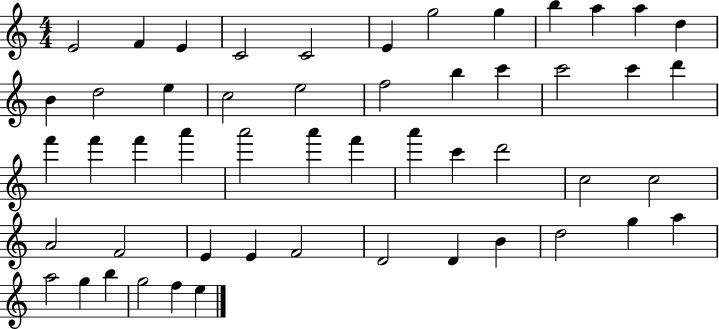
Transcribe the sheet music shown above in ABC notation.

X:1
T:
M:4/4
L:1/8
K:C
E4 F2 E2 | C4 C4 | E2 g4 g2 | b2 a2 a2 d2 |
B2 d4 e2 | c4 e4 | f4 b2 c'2 | c'4 c'2 d'2 |
f'2 f'2 f'2 a'2 | a'4 a'2 f'2 | a'2 c'2 d'4 | c4 c4 |
A4 F4 | E2 E2 F4 | D4 D2 B2 | d4 g2 a2 |
a4 g2 b2 | g4 f2 e2 |]